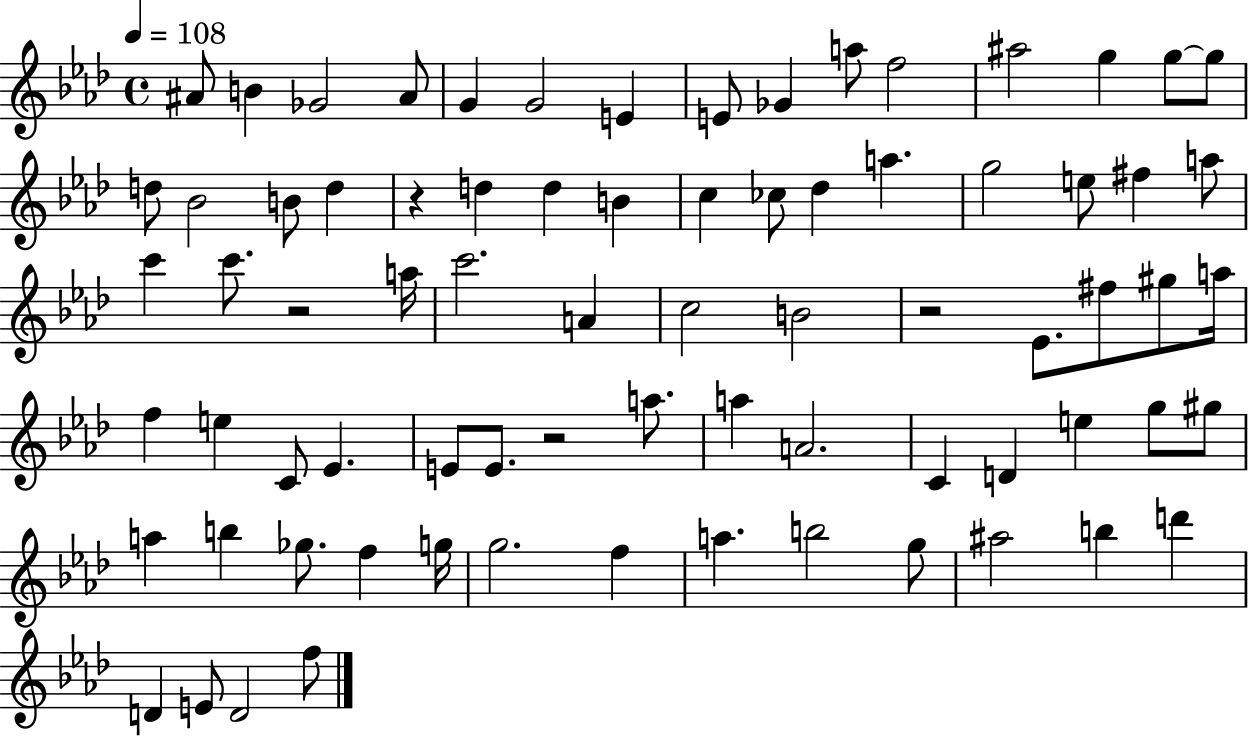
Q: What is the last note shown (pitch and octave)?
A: F5